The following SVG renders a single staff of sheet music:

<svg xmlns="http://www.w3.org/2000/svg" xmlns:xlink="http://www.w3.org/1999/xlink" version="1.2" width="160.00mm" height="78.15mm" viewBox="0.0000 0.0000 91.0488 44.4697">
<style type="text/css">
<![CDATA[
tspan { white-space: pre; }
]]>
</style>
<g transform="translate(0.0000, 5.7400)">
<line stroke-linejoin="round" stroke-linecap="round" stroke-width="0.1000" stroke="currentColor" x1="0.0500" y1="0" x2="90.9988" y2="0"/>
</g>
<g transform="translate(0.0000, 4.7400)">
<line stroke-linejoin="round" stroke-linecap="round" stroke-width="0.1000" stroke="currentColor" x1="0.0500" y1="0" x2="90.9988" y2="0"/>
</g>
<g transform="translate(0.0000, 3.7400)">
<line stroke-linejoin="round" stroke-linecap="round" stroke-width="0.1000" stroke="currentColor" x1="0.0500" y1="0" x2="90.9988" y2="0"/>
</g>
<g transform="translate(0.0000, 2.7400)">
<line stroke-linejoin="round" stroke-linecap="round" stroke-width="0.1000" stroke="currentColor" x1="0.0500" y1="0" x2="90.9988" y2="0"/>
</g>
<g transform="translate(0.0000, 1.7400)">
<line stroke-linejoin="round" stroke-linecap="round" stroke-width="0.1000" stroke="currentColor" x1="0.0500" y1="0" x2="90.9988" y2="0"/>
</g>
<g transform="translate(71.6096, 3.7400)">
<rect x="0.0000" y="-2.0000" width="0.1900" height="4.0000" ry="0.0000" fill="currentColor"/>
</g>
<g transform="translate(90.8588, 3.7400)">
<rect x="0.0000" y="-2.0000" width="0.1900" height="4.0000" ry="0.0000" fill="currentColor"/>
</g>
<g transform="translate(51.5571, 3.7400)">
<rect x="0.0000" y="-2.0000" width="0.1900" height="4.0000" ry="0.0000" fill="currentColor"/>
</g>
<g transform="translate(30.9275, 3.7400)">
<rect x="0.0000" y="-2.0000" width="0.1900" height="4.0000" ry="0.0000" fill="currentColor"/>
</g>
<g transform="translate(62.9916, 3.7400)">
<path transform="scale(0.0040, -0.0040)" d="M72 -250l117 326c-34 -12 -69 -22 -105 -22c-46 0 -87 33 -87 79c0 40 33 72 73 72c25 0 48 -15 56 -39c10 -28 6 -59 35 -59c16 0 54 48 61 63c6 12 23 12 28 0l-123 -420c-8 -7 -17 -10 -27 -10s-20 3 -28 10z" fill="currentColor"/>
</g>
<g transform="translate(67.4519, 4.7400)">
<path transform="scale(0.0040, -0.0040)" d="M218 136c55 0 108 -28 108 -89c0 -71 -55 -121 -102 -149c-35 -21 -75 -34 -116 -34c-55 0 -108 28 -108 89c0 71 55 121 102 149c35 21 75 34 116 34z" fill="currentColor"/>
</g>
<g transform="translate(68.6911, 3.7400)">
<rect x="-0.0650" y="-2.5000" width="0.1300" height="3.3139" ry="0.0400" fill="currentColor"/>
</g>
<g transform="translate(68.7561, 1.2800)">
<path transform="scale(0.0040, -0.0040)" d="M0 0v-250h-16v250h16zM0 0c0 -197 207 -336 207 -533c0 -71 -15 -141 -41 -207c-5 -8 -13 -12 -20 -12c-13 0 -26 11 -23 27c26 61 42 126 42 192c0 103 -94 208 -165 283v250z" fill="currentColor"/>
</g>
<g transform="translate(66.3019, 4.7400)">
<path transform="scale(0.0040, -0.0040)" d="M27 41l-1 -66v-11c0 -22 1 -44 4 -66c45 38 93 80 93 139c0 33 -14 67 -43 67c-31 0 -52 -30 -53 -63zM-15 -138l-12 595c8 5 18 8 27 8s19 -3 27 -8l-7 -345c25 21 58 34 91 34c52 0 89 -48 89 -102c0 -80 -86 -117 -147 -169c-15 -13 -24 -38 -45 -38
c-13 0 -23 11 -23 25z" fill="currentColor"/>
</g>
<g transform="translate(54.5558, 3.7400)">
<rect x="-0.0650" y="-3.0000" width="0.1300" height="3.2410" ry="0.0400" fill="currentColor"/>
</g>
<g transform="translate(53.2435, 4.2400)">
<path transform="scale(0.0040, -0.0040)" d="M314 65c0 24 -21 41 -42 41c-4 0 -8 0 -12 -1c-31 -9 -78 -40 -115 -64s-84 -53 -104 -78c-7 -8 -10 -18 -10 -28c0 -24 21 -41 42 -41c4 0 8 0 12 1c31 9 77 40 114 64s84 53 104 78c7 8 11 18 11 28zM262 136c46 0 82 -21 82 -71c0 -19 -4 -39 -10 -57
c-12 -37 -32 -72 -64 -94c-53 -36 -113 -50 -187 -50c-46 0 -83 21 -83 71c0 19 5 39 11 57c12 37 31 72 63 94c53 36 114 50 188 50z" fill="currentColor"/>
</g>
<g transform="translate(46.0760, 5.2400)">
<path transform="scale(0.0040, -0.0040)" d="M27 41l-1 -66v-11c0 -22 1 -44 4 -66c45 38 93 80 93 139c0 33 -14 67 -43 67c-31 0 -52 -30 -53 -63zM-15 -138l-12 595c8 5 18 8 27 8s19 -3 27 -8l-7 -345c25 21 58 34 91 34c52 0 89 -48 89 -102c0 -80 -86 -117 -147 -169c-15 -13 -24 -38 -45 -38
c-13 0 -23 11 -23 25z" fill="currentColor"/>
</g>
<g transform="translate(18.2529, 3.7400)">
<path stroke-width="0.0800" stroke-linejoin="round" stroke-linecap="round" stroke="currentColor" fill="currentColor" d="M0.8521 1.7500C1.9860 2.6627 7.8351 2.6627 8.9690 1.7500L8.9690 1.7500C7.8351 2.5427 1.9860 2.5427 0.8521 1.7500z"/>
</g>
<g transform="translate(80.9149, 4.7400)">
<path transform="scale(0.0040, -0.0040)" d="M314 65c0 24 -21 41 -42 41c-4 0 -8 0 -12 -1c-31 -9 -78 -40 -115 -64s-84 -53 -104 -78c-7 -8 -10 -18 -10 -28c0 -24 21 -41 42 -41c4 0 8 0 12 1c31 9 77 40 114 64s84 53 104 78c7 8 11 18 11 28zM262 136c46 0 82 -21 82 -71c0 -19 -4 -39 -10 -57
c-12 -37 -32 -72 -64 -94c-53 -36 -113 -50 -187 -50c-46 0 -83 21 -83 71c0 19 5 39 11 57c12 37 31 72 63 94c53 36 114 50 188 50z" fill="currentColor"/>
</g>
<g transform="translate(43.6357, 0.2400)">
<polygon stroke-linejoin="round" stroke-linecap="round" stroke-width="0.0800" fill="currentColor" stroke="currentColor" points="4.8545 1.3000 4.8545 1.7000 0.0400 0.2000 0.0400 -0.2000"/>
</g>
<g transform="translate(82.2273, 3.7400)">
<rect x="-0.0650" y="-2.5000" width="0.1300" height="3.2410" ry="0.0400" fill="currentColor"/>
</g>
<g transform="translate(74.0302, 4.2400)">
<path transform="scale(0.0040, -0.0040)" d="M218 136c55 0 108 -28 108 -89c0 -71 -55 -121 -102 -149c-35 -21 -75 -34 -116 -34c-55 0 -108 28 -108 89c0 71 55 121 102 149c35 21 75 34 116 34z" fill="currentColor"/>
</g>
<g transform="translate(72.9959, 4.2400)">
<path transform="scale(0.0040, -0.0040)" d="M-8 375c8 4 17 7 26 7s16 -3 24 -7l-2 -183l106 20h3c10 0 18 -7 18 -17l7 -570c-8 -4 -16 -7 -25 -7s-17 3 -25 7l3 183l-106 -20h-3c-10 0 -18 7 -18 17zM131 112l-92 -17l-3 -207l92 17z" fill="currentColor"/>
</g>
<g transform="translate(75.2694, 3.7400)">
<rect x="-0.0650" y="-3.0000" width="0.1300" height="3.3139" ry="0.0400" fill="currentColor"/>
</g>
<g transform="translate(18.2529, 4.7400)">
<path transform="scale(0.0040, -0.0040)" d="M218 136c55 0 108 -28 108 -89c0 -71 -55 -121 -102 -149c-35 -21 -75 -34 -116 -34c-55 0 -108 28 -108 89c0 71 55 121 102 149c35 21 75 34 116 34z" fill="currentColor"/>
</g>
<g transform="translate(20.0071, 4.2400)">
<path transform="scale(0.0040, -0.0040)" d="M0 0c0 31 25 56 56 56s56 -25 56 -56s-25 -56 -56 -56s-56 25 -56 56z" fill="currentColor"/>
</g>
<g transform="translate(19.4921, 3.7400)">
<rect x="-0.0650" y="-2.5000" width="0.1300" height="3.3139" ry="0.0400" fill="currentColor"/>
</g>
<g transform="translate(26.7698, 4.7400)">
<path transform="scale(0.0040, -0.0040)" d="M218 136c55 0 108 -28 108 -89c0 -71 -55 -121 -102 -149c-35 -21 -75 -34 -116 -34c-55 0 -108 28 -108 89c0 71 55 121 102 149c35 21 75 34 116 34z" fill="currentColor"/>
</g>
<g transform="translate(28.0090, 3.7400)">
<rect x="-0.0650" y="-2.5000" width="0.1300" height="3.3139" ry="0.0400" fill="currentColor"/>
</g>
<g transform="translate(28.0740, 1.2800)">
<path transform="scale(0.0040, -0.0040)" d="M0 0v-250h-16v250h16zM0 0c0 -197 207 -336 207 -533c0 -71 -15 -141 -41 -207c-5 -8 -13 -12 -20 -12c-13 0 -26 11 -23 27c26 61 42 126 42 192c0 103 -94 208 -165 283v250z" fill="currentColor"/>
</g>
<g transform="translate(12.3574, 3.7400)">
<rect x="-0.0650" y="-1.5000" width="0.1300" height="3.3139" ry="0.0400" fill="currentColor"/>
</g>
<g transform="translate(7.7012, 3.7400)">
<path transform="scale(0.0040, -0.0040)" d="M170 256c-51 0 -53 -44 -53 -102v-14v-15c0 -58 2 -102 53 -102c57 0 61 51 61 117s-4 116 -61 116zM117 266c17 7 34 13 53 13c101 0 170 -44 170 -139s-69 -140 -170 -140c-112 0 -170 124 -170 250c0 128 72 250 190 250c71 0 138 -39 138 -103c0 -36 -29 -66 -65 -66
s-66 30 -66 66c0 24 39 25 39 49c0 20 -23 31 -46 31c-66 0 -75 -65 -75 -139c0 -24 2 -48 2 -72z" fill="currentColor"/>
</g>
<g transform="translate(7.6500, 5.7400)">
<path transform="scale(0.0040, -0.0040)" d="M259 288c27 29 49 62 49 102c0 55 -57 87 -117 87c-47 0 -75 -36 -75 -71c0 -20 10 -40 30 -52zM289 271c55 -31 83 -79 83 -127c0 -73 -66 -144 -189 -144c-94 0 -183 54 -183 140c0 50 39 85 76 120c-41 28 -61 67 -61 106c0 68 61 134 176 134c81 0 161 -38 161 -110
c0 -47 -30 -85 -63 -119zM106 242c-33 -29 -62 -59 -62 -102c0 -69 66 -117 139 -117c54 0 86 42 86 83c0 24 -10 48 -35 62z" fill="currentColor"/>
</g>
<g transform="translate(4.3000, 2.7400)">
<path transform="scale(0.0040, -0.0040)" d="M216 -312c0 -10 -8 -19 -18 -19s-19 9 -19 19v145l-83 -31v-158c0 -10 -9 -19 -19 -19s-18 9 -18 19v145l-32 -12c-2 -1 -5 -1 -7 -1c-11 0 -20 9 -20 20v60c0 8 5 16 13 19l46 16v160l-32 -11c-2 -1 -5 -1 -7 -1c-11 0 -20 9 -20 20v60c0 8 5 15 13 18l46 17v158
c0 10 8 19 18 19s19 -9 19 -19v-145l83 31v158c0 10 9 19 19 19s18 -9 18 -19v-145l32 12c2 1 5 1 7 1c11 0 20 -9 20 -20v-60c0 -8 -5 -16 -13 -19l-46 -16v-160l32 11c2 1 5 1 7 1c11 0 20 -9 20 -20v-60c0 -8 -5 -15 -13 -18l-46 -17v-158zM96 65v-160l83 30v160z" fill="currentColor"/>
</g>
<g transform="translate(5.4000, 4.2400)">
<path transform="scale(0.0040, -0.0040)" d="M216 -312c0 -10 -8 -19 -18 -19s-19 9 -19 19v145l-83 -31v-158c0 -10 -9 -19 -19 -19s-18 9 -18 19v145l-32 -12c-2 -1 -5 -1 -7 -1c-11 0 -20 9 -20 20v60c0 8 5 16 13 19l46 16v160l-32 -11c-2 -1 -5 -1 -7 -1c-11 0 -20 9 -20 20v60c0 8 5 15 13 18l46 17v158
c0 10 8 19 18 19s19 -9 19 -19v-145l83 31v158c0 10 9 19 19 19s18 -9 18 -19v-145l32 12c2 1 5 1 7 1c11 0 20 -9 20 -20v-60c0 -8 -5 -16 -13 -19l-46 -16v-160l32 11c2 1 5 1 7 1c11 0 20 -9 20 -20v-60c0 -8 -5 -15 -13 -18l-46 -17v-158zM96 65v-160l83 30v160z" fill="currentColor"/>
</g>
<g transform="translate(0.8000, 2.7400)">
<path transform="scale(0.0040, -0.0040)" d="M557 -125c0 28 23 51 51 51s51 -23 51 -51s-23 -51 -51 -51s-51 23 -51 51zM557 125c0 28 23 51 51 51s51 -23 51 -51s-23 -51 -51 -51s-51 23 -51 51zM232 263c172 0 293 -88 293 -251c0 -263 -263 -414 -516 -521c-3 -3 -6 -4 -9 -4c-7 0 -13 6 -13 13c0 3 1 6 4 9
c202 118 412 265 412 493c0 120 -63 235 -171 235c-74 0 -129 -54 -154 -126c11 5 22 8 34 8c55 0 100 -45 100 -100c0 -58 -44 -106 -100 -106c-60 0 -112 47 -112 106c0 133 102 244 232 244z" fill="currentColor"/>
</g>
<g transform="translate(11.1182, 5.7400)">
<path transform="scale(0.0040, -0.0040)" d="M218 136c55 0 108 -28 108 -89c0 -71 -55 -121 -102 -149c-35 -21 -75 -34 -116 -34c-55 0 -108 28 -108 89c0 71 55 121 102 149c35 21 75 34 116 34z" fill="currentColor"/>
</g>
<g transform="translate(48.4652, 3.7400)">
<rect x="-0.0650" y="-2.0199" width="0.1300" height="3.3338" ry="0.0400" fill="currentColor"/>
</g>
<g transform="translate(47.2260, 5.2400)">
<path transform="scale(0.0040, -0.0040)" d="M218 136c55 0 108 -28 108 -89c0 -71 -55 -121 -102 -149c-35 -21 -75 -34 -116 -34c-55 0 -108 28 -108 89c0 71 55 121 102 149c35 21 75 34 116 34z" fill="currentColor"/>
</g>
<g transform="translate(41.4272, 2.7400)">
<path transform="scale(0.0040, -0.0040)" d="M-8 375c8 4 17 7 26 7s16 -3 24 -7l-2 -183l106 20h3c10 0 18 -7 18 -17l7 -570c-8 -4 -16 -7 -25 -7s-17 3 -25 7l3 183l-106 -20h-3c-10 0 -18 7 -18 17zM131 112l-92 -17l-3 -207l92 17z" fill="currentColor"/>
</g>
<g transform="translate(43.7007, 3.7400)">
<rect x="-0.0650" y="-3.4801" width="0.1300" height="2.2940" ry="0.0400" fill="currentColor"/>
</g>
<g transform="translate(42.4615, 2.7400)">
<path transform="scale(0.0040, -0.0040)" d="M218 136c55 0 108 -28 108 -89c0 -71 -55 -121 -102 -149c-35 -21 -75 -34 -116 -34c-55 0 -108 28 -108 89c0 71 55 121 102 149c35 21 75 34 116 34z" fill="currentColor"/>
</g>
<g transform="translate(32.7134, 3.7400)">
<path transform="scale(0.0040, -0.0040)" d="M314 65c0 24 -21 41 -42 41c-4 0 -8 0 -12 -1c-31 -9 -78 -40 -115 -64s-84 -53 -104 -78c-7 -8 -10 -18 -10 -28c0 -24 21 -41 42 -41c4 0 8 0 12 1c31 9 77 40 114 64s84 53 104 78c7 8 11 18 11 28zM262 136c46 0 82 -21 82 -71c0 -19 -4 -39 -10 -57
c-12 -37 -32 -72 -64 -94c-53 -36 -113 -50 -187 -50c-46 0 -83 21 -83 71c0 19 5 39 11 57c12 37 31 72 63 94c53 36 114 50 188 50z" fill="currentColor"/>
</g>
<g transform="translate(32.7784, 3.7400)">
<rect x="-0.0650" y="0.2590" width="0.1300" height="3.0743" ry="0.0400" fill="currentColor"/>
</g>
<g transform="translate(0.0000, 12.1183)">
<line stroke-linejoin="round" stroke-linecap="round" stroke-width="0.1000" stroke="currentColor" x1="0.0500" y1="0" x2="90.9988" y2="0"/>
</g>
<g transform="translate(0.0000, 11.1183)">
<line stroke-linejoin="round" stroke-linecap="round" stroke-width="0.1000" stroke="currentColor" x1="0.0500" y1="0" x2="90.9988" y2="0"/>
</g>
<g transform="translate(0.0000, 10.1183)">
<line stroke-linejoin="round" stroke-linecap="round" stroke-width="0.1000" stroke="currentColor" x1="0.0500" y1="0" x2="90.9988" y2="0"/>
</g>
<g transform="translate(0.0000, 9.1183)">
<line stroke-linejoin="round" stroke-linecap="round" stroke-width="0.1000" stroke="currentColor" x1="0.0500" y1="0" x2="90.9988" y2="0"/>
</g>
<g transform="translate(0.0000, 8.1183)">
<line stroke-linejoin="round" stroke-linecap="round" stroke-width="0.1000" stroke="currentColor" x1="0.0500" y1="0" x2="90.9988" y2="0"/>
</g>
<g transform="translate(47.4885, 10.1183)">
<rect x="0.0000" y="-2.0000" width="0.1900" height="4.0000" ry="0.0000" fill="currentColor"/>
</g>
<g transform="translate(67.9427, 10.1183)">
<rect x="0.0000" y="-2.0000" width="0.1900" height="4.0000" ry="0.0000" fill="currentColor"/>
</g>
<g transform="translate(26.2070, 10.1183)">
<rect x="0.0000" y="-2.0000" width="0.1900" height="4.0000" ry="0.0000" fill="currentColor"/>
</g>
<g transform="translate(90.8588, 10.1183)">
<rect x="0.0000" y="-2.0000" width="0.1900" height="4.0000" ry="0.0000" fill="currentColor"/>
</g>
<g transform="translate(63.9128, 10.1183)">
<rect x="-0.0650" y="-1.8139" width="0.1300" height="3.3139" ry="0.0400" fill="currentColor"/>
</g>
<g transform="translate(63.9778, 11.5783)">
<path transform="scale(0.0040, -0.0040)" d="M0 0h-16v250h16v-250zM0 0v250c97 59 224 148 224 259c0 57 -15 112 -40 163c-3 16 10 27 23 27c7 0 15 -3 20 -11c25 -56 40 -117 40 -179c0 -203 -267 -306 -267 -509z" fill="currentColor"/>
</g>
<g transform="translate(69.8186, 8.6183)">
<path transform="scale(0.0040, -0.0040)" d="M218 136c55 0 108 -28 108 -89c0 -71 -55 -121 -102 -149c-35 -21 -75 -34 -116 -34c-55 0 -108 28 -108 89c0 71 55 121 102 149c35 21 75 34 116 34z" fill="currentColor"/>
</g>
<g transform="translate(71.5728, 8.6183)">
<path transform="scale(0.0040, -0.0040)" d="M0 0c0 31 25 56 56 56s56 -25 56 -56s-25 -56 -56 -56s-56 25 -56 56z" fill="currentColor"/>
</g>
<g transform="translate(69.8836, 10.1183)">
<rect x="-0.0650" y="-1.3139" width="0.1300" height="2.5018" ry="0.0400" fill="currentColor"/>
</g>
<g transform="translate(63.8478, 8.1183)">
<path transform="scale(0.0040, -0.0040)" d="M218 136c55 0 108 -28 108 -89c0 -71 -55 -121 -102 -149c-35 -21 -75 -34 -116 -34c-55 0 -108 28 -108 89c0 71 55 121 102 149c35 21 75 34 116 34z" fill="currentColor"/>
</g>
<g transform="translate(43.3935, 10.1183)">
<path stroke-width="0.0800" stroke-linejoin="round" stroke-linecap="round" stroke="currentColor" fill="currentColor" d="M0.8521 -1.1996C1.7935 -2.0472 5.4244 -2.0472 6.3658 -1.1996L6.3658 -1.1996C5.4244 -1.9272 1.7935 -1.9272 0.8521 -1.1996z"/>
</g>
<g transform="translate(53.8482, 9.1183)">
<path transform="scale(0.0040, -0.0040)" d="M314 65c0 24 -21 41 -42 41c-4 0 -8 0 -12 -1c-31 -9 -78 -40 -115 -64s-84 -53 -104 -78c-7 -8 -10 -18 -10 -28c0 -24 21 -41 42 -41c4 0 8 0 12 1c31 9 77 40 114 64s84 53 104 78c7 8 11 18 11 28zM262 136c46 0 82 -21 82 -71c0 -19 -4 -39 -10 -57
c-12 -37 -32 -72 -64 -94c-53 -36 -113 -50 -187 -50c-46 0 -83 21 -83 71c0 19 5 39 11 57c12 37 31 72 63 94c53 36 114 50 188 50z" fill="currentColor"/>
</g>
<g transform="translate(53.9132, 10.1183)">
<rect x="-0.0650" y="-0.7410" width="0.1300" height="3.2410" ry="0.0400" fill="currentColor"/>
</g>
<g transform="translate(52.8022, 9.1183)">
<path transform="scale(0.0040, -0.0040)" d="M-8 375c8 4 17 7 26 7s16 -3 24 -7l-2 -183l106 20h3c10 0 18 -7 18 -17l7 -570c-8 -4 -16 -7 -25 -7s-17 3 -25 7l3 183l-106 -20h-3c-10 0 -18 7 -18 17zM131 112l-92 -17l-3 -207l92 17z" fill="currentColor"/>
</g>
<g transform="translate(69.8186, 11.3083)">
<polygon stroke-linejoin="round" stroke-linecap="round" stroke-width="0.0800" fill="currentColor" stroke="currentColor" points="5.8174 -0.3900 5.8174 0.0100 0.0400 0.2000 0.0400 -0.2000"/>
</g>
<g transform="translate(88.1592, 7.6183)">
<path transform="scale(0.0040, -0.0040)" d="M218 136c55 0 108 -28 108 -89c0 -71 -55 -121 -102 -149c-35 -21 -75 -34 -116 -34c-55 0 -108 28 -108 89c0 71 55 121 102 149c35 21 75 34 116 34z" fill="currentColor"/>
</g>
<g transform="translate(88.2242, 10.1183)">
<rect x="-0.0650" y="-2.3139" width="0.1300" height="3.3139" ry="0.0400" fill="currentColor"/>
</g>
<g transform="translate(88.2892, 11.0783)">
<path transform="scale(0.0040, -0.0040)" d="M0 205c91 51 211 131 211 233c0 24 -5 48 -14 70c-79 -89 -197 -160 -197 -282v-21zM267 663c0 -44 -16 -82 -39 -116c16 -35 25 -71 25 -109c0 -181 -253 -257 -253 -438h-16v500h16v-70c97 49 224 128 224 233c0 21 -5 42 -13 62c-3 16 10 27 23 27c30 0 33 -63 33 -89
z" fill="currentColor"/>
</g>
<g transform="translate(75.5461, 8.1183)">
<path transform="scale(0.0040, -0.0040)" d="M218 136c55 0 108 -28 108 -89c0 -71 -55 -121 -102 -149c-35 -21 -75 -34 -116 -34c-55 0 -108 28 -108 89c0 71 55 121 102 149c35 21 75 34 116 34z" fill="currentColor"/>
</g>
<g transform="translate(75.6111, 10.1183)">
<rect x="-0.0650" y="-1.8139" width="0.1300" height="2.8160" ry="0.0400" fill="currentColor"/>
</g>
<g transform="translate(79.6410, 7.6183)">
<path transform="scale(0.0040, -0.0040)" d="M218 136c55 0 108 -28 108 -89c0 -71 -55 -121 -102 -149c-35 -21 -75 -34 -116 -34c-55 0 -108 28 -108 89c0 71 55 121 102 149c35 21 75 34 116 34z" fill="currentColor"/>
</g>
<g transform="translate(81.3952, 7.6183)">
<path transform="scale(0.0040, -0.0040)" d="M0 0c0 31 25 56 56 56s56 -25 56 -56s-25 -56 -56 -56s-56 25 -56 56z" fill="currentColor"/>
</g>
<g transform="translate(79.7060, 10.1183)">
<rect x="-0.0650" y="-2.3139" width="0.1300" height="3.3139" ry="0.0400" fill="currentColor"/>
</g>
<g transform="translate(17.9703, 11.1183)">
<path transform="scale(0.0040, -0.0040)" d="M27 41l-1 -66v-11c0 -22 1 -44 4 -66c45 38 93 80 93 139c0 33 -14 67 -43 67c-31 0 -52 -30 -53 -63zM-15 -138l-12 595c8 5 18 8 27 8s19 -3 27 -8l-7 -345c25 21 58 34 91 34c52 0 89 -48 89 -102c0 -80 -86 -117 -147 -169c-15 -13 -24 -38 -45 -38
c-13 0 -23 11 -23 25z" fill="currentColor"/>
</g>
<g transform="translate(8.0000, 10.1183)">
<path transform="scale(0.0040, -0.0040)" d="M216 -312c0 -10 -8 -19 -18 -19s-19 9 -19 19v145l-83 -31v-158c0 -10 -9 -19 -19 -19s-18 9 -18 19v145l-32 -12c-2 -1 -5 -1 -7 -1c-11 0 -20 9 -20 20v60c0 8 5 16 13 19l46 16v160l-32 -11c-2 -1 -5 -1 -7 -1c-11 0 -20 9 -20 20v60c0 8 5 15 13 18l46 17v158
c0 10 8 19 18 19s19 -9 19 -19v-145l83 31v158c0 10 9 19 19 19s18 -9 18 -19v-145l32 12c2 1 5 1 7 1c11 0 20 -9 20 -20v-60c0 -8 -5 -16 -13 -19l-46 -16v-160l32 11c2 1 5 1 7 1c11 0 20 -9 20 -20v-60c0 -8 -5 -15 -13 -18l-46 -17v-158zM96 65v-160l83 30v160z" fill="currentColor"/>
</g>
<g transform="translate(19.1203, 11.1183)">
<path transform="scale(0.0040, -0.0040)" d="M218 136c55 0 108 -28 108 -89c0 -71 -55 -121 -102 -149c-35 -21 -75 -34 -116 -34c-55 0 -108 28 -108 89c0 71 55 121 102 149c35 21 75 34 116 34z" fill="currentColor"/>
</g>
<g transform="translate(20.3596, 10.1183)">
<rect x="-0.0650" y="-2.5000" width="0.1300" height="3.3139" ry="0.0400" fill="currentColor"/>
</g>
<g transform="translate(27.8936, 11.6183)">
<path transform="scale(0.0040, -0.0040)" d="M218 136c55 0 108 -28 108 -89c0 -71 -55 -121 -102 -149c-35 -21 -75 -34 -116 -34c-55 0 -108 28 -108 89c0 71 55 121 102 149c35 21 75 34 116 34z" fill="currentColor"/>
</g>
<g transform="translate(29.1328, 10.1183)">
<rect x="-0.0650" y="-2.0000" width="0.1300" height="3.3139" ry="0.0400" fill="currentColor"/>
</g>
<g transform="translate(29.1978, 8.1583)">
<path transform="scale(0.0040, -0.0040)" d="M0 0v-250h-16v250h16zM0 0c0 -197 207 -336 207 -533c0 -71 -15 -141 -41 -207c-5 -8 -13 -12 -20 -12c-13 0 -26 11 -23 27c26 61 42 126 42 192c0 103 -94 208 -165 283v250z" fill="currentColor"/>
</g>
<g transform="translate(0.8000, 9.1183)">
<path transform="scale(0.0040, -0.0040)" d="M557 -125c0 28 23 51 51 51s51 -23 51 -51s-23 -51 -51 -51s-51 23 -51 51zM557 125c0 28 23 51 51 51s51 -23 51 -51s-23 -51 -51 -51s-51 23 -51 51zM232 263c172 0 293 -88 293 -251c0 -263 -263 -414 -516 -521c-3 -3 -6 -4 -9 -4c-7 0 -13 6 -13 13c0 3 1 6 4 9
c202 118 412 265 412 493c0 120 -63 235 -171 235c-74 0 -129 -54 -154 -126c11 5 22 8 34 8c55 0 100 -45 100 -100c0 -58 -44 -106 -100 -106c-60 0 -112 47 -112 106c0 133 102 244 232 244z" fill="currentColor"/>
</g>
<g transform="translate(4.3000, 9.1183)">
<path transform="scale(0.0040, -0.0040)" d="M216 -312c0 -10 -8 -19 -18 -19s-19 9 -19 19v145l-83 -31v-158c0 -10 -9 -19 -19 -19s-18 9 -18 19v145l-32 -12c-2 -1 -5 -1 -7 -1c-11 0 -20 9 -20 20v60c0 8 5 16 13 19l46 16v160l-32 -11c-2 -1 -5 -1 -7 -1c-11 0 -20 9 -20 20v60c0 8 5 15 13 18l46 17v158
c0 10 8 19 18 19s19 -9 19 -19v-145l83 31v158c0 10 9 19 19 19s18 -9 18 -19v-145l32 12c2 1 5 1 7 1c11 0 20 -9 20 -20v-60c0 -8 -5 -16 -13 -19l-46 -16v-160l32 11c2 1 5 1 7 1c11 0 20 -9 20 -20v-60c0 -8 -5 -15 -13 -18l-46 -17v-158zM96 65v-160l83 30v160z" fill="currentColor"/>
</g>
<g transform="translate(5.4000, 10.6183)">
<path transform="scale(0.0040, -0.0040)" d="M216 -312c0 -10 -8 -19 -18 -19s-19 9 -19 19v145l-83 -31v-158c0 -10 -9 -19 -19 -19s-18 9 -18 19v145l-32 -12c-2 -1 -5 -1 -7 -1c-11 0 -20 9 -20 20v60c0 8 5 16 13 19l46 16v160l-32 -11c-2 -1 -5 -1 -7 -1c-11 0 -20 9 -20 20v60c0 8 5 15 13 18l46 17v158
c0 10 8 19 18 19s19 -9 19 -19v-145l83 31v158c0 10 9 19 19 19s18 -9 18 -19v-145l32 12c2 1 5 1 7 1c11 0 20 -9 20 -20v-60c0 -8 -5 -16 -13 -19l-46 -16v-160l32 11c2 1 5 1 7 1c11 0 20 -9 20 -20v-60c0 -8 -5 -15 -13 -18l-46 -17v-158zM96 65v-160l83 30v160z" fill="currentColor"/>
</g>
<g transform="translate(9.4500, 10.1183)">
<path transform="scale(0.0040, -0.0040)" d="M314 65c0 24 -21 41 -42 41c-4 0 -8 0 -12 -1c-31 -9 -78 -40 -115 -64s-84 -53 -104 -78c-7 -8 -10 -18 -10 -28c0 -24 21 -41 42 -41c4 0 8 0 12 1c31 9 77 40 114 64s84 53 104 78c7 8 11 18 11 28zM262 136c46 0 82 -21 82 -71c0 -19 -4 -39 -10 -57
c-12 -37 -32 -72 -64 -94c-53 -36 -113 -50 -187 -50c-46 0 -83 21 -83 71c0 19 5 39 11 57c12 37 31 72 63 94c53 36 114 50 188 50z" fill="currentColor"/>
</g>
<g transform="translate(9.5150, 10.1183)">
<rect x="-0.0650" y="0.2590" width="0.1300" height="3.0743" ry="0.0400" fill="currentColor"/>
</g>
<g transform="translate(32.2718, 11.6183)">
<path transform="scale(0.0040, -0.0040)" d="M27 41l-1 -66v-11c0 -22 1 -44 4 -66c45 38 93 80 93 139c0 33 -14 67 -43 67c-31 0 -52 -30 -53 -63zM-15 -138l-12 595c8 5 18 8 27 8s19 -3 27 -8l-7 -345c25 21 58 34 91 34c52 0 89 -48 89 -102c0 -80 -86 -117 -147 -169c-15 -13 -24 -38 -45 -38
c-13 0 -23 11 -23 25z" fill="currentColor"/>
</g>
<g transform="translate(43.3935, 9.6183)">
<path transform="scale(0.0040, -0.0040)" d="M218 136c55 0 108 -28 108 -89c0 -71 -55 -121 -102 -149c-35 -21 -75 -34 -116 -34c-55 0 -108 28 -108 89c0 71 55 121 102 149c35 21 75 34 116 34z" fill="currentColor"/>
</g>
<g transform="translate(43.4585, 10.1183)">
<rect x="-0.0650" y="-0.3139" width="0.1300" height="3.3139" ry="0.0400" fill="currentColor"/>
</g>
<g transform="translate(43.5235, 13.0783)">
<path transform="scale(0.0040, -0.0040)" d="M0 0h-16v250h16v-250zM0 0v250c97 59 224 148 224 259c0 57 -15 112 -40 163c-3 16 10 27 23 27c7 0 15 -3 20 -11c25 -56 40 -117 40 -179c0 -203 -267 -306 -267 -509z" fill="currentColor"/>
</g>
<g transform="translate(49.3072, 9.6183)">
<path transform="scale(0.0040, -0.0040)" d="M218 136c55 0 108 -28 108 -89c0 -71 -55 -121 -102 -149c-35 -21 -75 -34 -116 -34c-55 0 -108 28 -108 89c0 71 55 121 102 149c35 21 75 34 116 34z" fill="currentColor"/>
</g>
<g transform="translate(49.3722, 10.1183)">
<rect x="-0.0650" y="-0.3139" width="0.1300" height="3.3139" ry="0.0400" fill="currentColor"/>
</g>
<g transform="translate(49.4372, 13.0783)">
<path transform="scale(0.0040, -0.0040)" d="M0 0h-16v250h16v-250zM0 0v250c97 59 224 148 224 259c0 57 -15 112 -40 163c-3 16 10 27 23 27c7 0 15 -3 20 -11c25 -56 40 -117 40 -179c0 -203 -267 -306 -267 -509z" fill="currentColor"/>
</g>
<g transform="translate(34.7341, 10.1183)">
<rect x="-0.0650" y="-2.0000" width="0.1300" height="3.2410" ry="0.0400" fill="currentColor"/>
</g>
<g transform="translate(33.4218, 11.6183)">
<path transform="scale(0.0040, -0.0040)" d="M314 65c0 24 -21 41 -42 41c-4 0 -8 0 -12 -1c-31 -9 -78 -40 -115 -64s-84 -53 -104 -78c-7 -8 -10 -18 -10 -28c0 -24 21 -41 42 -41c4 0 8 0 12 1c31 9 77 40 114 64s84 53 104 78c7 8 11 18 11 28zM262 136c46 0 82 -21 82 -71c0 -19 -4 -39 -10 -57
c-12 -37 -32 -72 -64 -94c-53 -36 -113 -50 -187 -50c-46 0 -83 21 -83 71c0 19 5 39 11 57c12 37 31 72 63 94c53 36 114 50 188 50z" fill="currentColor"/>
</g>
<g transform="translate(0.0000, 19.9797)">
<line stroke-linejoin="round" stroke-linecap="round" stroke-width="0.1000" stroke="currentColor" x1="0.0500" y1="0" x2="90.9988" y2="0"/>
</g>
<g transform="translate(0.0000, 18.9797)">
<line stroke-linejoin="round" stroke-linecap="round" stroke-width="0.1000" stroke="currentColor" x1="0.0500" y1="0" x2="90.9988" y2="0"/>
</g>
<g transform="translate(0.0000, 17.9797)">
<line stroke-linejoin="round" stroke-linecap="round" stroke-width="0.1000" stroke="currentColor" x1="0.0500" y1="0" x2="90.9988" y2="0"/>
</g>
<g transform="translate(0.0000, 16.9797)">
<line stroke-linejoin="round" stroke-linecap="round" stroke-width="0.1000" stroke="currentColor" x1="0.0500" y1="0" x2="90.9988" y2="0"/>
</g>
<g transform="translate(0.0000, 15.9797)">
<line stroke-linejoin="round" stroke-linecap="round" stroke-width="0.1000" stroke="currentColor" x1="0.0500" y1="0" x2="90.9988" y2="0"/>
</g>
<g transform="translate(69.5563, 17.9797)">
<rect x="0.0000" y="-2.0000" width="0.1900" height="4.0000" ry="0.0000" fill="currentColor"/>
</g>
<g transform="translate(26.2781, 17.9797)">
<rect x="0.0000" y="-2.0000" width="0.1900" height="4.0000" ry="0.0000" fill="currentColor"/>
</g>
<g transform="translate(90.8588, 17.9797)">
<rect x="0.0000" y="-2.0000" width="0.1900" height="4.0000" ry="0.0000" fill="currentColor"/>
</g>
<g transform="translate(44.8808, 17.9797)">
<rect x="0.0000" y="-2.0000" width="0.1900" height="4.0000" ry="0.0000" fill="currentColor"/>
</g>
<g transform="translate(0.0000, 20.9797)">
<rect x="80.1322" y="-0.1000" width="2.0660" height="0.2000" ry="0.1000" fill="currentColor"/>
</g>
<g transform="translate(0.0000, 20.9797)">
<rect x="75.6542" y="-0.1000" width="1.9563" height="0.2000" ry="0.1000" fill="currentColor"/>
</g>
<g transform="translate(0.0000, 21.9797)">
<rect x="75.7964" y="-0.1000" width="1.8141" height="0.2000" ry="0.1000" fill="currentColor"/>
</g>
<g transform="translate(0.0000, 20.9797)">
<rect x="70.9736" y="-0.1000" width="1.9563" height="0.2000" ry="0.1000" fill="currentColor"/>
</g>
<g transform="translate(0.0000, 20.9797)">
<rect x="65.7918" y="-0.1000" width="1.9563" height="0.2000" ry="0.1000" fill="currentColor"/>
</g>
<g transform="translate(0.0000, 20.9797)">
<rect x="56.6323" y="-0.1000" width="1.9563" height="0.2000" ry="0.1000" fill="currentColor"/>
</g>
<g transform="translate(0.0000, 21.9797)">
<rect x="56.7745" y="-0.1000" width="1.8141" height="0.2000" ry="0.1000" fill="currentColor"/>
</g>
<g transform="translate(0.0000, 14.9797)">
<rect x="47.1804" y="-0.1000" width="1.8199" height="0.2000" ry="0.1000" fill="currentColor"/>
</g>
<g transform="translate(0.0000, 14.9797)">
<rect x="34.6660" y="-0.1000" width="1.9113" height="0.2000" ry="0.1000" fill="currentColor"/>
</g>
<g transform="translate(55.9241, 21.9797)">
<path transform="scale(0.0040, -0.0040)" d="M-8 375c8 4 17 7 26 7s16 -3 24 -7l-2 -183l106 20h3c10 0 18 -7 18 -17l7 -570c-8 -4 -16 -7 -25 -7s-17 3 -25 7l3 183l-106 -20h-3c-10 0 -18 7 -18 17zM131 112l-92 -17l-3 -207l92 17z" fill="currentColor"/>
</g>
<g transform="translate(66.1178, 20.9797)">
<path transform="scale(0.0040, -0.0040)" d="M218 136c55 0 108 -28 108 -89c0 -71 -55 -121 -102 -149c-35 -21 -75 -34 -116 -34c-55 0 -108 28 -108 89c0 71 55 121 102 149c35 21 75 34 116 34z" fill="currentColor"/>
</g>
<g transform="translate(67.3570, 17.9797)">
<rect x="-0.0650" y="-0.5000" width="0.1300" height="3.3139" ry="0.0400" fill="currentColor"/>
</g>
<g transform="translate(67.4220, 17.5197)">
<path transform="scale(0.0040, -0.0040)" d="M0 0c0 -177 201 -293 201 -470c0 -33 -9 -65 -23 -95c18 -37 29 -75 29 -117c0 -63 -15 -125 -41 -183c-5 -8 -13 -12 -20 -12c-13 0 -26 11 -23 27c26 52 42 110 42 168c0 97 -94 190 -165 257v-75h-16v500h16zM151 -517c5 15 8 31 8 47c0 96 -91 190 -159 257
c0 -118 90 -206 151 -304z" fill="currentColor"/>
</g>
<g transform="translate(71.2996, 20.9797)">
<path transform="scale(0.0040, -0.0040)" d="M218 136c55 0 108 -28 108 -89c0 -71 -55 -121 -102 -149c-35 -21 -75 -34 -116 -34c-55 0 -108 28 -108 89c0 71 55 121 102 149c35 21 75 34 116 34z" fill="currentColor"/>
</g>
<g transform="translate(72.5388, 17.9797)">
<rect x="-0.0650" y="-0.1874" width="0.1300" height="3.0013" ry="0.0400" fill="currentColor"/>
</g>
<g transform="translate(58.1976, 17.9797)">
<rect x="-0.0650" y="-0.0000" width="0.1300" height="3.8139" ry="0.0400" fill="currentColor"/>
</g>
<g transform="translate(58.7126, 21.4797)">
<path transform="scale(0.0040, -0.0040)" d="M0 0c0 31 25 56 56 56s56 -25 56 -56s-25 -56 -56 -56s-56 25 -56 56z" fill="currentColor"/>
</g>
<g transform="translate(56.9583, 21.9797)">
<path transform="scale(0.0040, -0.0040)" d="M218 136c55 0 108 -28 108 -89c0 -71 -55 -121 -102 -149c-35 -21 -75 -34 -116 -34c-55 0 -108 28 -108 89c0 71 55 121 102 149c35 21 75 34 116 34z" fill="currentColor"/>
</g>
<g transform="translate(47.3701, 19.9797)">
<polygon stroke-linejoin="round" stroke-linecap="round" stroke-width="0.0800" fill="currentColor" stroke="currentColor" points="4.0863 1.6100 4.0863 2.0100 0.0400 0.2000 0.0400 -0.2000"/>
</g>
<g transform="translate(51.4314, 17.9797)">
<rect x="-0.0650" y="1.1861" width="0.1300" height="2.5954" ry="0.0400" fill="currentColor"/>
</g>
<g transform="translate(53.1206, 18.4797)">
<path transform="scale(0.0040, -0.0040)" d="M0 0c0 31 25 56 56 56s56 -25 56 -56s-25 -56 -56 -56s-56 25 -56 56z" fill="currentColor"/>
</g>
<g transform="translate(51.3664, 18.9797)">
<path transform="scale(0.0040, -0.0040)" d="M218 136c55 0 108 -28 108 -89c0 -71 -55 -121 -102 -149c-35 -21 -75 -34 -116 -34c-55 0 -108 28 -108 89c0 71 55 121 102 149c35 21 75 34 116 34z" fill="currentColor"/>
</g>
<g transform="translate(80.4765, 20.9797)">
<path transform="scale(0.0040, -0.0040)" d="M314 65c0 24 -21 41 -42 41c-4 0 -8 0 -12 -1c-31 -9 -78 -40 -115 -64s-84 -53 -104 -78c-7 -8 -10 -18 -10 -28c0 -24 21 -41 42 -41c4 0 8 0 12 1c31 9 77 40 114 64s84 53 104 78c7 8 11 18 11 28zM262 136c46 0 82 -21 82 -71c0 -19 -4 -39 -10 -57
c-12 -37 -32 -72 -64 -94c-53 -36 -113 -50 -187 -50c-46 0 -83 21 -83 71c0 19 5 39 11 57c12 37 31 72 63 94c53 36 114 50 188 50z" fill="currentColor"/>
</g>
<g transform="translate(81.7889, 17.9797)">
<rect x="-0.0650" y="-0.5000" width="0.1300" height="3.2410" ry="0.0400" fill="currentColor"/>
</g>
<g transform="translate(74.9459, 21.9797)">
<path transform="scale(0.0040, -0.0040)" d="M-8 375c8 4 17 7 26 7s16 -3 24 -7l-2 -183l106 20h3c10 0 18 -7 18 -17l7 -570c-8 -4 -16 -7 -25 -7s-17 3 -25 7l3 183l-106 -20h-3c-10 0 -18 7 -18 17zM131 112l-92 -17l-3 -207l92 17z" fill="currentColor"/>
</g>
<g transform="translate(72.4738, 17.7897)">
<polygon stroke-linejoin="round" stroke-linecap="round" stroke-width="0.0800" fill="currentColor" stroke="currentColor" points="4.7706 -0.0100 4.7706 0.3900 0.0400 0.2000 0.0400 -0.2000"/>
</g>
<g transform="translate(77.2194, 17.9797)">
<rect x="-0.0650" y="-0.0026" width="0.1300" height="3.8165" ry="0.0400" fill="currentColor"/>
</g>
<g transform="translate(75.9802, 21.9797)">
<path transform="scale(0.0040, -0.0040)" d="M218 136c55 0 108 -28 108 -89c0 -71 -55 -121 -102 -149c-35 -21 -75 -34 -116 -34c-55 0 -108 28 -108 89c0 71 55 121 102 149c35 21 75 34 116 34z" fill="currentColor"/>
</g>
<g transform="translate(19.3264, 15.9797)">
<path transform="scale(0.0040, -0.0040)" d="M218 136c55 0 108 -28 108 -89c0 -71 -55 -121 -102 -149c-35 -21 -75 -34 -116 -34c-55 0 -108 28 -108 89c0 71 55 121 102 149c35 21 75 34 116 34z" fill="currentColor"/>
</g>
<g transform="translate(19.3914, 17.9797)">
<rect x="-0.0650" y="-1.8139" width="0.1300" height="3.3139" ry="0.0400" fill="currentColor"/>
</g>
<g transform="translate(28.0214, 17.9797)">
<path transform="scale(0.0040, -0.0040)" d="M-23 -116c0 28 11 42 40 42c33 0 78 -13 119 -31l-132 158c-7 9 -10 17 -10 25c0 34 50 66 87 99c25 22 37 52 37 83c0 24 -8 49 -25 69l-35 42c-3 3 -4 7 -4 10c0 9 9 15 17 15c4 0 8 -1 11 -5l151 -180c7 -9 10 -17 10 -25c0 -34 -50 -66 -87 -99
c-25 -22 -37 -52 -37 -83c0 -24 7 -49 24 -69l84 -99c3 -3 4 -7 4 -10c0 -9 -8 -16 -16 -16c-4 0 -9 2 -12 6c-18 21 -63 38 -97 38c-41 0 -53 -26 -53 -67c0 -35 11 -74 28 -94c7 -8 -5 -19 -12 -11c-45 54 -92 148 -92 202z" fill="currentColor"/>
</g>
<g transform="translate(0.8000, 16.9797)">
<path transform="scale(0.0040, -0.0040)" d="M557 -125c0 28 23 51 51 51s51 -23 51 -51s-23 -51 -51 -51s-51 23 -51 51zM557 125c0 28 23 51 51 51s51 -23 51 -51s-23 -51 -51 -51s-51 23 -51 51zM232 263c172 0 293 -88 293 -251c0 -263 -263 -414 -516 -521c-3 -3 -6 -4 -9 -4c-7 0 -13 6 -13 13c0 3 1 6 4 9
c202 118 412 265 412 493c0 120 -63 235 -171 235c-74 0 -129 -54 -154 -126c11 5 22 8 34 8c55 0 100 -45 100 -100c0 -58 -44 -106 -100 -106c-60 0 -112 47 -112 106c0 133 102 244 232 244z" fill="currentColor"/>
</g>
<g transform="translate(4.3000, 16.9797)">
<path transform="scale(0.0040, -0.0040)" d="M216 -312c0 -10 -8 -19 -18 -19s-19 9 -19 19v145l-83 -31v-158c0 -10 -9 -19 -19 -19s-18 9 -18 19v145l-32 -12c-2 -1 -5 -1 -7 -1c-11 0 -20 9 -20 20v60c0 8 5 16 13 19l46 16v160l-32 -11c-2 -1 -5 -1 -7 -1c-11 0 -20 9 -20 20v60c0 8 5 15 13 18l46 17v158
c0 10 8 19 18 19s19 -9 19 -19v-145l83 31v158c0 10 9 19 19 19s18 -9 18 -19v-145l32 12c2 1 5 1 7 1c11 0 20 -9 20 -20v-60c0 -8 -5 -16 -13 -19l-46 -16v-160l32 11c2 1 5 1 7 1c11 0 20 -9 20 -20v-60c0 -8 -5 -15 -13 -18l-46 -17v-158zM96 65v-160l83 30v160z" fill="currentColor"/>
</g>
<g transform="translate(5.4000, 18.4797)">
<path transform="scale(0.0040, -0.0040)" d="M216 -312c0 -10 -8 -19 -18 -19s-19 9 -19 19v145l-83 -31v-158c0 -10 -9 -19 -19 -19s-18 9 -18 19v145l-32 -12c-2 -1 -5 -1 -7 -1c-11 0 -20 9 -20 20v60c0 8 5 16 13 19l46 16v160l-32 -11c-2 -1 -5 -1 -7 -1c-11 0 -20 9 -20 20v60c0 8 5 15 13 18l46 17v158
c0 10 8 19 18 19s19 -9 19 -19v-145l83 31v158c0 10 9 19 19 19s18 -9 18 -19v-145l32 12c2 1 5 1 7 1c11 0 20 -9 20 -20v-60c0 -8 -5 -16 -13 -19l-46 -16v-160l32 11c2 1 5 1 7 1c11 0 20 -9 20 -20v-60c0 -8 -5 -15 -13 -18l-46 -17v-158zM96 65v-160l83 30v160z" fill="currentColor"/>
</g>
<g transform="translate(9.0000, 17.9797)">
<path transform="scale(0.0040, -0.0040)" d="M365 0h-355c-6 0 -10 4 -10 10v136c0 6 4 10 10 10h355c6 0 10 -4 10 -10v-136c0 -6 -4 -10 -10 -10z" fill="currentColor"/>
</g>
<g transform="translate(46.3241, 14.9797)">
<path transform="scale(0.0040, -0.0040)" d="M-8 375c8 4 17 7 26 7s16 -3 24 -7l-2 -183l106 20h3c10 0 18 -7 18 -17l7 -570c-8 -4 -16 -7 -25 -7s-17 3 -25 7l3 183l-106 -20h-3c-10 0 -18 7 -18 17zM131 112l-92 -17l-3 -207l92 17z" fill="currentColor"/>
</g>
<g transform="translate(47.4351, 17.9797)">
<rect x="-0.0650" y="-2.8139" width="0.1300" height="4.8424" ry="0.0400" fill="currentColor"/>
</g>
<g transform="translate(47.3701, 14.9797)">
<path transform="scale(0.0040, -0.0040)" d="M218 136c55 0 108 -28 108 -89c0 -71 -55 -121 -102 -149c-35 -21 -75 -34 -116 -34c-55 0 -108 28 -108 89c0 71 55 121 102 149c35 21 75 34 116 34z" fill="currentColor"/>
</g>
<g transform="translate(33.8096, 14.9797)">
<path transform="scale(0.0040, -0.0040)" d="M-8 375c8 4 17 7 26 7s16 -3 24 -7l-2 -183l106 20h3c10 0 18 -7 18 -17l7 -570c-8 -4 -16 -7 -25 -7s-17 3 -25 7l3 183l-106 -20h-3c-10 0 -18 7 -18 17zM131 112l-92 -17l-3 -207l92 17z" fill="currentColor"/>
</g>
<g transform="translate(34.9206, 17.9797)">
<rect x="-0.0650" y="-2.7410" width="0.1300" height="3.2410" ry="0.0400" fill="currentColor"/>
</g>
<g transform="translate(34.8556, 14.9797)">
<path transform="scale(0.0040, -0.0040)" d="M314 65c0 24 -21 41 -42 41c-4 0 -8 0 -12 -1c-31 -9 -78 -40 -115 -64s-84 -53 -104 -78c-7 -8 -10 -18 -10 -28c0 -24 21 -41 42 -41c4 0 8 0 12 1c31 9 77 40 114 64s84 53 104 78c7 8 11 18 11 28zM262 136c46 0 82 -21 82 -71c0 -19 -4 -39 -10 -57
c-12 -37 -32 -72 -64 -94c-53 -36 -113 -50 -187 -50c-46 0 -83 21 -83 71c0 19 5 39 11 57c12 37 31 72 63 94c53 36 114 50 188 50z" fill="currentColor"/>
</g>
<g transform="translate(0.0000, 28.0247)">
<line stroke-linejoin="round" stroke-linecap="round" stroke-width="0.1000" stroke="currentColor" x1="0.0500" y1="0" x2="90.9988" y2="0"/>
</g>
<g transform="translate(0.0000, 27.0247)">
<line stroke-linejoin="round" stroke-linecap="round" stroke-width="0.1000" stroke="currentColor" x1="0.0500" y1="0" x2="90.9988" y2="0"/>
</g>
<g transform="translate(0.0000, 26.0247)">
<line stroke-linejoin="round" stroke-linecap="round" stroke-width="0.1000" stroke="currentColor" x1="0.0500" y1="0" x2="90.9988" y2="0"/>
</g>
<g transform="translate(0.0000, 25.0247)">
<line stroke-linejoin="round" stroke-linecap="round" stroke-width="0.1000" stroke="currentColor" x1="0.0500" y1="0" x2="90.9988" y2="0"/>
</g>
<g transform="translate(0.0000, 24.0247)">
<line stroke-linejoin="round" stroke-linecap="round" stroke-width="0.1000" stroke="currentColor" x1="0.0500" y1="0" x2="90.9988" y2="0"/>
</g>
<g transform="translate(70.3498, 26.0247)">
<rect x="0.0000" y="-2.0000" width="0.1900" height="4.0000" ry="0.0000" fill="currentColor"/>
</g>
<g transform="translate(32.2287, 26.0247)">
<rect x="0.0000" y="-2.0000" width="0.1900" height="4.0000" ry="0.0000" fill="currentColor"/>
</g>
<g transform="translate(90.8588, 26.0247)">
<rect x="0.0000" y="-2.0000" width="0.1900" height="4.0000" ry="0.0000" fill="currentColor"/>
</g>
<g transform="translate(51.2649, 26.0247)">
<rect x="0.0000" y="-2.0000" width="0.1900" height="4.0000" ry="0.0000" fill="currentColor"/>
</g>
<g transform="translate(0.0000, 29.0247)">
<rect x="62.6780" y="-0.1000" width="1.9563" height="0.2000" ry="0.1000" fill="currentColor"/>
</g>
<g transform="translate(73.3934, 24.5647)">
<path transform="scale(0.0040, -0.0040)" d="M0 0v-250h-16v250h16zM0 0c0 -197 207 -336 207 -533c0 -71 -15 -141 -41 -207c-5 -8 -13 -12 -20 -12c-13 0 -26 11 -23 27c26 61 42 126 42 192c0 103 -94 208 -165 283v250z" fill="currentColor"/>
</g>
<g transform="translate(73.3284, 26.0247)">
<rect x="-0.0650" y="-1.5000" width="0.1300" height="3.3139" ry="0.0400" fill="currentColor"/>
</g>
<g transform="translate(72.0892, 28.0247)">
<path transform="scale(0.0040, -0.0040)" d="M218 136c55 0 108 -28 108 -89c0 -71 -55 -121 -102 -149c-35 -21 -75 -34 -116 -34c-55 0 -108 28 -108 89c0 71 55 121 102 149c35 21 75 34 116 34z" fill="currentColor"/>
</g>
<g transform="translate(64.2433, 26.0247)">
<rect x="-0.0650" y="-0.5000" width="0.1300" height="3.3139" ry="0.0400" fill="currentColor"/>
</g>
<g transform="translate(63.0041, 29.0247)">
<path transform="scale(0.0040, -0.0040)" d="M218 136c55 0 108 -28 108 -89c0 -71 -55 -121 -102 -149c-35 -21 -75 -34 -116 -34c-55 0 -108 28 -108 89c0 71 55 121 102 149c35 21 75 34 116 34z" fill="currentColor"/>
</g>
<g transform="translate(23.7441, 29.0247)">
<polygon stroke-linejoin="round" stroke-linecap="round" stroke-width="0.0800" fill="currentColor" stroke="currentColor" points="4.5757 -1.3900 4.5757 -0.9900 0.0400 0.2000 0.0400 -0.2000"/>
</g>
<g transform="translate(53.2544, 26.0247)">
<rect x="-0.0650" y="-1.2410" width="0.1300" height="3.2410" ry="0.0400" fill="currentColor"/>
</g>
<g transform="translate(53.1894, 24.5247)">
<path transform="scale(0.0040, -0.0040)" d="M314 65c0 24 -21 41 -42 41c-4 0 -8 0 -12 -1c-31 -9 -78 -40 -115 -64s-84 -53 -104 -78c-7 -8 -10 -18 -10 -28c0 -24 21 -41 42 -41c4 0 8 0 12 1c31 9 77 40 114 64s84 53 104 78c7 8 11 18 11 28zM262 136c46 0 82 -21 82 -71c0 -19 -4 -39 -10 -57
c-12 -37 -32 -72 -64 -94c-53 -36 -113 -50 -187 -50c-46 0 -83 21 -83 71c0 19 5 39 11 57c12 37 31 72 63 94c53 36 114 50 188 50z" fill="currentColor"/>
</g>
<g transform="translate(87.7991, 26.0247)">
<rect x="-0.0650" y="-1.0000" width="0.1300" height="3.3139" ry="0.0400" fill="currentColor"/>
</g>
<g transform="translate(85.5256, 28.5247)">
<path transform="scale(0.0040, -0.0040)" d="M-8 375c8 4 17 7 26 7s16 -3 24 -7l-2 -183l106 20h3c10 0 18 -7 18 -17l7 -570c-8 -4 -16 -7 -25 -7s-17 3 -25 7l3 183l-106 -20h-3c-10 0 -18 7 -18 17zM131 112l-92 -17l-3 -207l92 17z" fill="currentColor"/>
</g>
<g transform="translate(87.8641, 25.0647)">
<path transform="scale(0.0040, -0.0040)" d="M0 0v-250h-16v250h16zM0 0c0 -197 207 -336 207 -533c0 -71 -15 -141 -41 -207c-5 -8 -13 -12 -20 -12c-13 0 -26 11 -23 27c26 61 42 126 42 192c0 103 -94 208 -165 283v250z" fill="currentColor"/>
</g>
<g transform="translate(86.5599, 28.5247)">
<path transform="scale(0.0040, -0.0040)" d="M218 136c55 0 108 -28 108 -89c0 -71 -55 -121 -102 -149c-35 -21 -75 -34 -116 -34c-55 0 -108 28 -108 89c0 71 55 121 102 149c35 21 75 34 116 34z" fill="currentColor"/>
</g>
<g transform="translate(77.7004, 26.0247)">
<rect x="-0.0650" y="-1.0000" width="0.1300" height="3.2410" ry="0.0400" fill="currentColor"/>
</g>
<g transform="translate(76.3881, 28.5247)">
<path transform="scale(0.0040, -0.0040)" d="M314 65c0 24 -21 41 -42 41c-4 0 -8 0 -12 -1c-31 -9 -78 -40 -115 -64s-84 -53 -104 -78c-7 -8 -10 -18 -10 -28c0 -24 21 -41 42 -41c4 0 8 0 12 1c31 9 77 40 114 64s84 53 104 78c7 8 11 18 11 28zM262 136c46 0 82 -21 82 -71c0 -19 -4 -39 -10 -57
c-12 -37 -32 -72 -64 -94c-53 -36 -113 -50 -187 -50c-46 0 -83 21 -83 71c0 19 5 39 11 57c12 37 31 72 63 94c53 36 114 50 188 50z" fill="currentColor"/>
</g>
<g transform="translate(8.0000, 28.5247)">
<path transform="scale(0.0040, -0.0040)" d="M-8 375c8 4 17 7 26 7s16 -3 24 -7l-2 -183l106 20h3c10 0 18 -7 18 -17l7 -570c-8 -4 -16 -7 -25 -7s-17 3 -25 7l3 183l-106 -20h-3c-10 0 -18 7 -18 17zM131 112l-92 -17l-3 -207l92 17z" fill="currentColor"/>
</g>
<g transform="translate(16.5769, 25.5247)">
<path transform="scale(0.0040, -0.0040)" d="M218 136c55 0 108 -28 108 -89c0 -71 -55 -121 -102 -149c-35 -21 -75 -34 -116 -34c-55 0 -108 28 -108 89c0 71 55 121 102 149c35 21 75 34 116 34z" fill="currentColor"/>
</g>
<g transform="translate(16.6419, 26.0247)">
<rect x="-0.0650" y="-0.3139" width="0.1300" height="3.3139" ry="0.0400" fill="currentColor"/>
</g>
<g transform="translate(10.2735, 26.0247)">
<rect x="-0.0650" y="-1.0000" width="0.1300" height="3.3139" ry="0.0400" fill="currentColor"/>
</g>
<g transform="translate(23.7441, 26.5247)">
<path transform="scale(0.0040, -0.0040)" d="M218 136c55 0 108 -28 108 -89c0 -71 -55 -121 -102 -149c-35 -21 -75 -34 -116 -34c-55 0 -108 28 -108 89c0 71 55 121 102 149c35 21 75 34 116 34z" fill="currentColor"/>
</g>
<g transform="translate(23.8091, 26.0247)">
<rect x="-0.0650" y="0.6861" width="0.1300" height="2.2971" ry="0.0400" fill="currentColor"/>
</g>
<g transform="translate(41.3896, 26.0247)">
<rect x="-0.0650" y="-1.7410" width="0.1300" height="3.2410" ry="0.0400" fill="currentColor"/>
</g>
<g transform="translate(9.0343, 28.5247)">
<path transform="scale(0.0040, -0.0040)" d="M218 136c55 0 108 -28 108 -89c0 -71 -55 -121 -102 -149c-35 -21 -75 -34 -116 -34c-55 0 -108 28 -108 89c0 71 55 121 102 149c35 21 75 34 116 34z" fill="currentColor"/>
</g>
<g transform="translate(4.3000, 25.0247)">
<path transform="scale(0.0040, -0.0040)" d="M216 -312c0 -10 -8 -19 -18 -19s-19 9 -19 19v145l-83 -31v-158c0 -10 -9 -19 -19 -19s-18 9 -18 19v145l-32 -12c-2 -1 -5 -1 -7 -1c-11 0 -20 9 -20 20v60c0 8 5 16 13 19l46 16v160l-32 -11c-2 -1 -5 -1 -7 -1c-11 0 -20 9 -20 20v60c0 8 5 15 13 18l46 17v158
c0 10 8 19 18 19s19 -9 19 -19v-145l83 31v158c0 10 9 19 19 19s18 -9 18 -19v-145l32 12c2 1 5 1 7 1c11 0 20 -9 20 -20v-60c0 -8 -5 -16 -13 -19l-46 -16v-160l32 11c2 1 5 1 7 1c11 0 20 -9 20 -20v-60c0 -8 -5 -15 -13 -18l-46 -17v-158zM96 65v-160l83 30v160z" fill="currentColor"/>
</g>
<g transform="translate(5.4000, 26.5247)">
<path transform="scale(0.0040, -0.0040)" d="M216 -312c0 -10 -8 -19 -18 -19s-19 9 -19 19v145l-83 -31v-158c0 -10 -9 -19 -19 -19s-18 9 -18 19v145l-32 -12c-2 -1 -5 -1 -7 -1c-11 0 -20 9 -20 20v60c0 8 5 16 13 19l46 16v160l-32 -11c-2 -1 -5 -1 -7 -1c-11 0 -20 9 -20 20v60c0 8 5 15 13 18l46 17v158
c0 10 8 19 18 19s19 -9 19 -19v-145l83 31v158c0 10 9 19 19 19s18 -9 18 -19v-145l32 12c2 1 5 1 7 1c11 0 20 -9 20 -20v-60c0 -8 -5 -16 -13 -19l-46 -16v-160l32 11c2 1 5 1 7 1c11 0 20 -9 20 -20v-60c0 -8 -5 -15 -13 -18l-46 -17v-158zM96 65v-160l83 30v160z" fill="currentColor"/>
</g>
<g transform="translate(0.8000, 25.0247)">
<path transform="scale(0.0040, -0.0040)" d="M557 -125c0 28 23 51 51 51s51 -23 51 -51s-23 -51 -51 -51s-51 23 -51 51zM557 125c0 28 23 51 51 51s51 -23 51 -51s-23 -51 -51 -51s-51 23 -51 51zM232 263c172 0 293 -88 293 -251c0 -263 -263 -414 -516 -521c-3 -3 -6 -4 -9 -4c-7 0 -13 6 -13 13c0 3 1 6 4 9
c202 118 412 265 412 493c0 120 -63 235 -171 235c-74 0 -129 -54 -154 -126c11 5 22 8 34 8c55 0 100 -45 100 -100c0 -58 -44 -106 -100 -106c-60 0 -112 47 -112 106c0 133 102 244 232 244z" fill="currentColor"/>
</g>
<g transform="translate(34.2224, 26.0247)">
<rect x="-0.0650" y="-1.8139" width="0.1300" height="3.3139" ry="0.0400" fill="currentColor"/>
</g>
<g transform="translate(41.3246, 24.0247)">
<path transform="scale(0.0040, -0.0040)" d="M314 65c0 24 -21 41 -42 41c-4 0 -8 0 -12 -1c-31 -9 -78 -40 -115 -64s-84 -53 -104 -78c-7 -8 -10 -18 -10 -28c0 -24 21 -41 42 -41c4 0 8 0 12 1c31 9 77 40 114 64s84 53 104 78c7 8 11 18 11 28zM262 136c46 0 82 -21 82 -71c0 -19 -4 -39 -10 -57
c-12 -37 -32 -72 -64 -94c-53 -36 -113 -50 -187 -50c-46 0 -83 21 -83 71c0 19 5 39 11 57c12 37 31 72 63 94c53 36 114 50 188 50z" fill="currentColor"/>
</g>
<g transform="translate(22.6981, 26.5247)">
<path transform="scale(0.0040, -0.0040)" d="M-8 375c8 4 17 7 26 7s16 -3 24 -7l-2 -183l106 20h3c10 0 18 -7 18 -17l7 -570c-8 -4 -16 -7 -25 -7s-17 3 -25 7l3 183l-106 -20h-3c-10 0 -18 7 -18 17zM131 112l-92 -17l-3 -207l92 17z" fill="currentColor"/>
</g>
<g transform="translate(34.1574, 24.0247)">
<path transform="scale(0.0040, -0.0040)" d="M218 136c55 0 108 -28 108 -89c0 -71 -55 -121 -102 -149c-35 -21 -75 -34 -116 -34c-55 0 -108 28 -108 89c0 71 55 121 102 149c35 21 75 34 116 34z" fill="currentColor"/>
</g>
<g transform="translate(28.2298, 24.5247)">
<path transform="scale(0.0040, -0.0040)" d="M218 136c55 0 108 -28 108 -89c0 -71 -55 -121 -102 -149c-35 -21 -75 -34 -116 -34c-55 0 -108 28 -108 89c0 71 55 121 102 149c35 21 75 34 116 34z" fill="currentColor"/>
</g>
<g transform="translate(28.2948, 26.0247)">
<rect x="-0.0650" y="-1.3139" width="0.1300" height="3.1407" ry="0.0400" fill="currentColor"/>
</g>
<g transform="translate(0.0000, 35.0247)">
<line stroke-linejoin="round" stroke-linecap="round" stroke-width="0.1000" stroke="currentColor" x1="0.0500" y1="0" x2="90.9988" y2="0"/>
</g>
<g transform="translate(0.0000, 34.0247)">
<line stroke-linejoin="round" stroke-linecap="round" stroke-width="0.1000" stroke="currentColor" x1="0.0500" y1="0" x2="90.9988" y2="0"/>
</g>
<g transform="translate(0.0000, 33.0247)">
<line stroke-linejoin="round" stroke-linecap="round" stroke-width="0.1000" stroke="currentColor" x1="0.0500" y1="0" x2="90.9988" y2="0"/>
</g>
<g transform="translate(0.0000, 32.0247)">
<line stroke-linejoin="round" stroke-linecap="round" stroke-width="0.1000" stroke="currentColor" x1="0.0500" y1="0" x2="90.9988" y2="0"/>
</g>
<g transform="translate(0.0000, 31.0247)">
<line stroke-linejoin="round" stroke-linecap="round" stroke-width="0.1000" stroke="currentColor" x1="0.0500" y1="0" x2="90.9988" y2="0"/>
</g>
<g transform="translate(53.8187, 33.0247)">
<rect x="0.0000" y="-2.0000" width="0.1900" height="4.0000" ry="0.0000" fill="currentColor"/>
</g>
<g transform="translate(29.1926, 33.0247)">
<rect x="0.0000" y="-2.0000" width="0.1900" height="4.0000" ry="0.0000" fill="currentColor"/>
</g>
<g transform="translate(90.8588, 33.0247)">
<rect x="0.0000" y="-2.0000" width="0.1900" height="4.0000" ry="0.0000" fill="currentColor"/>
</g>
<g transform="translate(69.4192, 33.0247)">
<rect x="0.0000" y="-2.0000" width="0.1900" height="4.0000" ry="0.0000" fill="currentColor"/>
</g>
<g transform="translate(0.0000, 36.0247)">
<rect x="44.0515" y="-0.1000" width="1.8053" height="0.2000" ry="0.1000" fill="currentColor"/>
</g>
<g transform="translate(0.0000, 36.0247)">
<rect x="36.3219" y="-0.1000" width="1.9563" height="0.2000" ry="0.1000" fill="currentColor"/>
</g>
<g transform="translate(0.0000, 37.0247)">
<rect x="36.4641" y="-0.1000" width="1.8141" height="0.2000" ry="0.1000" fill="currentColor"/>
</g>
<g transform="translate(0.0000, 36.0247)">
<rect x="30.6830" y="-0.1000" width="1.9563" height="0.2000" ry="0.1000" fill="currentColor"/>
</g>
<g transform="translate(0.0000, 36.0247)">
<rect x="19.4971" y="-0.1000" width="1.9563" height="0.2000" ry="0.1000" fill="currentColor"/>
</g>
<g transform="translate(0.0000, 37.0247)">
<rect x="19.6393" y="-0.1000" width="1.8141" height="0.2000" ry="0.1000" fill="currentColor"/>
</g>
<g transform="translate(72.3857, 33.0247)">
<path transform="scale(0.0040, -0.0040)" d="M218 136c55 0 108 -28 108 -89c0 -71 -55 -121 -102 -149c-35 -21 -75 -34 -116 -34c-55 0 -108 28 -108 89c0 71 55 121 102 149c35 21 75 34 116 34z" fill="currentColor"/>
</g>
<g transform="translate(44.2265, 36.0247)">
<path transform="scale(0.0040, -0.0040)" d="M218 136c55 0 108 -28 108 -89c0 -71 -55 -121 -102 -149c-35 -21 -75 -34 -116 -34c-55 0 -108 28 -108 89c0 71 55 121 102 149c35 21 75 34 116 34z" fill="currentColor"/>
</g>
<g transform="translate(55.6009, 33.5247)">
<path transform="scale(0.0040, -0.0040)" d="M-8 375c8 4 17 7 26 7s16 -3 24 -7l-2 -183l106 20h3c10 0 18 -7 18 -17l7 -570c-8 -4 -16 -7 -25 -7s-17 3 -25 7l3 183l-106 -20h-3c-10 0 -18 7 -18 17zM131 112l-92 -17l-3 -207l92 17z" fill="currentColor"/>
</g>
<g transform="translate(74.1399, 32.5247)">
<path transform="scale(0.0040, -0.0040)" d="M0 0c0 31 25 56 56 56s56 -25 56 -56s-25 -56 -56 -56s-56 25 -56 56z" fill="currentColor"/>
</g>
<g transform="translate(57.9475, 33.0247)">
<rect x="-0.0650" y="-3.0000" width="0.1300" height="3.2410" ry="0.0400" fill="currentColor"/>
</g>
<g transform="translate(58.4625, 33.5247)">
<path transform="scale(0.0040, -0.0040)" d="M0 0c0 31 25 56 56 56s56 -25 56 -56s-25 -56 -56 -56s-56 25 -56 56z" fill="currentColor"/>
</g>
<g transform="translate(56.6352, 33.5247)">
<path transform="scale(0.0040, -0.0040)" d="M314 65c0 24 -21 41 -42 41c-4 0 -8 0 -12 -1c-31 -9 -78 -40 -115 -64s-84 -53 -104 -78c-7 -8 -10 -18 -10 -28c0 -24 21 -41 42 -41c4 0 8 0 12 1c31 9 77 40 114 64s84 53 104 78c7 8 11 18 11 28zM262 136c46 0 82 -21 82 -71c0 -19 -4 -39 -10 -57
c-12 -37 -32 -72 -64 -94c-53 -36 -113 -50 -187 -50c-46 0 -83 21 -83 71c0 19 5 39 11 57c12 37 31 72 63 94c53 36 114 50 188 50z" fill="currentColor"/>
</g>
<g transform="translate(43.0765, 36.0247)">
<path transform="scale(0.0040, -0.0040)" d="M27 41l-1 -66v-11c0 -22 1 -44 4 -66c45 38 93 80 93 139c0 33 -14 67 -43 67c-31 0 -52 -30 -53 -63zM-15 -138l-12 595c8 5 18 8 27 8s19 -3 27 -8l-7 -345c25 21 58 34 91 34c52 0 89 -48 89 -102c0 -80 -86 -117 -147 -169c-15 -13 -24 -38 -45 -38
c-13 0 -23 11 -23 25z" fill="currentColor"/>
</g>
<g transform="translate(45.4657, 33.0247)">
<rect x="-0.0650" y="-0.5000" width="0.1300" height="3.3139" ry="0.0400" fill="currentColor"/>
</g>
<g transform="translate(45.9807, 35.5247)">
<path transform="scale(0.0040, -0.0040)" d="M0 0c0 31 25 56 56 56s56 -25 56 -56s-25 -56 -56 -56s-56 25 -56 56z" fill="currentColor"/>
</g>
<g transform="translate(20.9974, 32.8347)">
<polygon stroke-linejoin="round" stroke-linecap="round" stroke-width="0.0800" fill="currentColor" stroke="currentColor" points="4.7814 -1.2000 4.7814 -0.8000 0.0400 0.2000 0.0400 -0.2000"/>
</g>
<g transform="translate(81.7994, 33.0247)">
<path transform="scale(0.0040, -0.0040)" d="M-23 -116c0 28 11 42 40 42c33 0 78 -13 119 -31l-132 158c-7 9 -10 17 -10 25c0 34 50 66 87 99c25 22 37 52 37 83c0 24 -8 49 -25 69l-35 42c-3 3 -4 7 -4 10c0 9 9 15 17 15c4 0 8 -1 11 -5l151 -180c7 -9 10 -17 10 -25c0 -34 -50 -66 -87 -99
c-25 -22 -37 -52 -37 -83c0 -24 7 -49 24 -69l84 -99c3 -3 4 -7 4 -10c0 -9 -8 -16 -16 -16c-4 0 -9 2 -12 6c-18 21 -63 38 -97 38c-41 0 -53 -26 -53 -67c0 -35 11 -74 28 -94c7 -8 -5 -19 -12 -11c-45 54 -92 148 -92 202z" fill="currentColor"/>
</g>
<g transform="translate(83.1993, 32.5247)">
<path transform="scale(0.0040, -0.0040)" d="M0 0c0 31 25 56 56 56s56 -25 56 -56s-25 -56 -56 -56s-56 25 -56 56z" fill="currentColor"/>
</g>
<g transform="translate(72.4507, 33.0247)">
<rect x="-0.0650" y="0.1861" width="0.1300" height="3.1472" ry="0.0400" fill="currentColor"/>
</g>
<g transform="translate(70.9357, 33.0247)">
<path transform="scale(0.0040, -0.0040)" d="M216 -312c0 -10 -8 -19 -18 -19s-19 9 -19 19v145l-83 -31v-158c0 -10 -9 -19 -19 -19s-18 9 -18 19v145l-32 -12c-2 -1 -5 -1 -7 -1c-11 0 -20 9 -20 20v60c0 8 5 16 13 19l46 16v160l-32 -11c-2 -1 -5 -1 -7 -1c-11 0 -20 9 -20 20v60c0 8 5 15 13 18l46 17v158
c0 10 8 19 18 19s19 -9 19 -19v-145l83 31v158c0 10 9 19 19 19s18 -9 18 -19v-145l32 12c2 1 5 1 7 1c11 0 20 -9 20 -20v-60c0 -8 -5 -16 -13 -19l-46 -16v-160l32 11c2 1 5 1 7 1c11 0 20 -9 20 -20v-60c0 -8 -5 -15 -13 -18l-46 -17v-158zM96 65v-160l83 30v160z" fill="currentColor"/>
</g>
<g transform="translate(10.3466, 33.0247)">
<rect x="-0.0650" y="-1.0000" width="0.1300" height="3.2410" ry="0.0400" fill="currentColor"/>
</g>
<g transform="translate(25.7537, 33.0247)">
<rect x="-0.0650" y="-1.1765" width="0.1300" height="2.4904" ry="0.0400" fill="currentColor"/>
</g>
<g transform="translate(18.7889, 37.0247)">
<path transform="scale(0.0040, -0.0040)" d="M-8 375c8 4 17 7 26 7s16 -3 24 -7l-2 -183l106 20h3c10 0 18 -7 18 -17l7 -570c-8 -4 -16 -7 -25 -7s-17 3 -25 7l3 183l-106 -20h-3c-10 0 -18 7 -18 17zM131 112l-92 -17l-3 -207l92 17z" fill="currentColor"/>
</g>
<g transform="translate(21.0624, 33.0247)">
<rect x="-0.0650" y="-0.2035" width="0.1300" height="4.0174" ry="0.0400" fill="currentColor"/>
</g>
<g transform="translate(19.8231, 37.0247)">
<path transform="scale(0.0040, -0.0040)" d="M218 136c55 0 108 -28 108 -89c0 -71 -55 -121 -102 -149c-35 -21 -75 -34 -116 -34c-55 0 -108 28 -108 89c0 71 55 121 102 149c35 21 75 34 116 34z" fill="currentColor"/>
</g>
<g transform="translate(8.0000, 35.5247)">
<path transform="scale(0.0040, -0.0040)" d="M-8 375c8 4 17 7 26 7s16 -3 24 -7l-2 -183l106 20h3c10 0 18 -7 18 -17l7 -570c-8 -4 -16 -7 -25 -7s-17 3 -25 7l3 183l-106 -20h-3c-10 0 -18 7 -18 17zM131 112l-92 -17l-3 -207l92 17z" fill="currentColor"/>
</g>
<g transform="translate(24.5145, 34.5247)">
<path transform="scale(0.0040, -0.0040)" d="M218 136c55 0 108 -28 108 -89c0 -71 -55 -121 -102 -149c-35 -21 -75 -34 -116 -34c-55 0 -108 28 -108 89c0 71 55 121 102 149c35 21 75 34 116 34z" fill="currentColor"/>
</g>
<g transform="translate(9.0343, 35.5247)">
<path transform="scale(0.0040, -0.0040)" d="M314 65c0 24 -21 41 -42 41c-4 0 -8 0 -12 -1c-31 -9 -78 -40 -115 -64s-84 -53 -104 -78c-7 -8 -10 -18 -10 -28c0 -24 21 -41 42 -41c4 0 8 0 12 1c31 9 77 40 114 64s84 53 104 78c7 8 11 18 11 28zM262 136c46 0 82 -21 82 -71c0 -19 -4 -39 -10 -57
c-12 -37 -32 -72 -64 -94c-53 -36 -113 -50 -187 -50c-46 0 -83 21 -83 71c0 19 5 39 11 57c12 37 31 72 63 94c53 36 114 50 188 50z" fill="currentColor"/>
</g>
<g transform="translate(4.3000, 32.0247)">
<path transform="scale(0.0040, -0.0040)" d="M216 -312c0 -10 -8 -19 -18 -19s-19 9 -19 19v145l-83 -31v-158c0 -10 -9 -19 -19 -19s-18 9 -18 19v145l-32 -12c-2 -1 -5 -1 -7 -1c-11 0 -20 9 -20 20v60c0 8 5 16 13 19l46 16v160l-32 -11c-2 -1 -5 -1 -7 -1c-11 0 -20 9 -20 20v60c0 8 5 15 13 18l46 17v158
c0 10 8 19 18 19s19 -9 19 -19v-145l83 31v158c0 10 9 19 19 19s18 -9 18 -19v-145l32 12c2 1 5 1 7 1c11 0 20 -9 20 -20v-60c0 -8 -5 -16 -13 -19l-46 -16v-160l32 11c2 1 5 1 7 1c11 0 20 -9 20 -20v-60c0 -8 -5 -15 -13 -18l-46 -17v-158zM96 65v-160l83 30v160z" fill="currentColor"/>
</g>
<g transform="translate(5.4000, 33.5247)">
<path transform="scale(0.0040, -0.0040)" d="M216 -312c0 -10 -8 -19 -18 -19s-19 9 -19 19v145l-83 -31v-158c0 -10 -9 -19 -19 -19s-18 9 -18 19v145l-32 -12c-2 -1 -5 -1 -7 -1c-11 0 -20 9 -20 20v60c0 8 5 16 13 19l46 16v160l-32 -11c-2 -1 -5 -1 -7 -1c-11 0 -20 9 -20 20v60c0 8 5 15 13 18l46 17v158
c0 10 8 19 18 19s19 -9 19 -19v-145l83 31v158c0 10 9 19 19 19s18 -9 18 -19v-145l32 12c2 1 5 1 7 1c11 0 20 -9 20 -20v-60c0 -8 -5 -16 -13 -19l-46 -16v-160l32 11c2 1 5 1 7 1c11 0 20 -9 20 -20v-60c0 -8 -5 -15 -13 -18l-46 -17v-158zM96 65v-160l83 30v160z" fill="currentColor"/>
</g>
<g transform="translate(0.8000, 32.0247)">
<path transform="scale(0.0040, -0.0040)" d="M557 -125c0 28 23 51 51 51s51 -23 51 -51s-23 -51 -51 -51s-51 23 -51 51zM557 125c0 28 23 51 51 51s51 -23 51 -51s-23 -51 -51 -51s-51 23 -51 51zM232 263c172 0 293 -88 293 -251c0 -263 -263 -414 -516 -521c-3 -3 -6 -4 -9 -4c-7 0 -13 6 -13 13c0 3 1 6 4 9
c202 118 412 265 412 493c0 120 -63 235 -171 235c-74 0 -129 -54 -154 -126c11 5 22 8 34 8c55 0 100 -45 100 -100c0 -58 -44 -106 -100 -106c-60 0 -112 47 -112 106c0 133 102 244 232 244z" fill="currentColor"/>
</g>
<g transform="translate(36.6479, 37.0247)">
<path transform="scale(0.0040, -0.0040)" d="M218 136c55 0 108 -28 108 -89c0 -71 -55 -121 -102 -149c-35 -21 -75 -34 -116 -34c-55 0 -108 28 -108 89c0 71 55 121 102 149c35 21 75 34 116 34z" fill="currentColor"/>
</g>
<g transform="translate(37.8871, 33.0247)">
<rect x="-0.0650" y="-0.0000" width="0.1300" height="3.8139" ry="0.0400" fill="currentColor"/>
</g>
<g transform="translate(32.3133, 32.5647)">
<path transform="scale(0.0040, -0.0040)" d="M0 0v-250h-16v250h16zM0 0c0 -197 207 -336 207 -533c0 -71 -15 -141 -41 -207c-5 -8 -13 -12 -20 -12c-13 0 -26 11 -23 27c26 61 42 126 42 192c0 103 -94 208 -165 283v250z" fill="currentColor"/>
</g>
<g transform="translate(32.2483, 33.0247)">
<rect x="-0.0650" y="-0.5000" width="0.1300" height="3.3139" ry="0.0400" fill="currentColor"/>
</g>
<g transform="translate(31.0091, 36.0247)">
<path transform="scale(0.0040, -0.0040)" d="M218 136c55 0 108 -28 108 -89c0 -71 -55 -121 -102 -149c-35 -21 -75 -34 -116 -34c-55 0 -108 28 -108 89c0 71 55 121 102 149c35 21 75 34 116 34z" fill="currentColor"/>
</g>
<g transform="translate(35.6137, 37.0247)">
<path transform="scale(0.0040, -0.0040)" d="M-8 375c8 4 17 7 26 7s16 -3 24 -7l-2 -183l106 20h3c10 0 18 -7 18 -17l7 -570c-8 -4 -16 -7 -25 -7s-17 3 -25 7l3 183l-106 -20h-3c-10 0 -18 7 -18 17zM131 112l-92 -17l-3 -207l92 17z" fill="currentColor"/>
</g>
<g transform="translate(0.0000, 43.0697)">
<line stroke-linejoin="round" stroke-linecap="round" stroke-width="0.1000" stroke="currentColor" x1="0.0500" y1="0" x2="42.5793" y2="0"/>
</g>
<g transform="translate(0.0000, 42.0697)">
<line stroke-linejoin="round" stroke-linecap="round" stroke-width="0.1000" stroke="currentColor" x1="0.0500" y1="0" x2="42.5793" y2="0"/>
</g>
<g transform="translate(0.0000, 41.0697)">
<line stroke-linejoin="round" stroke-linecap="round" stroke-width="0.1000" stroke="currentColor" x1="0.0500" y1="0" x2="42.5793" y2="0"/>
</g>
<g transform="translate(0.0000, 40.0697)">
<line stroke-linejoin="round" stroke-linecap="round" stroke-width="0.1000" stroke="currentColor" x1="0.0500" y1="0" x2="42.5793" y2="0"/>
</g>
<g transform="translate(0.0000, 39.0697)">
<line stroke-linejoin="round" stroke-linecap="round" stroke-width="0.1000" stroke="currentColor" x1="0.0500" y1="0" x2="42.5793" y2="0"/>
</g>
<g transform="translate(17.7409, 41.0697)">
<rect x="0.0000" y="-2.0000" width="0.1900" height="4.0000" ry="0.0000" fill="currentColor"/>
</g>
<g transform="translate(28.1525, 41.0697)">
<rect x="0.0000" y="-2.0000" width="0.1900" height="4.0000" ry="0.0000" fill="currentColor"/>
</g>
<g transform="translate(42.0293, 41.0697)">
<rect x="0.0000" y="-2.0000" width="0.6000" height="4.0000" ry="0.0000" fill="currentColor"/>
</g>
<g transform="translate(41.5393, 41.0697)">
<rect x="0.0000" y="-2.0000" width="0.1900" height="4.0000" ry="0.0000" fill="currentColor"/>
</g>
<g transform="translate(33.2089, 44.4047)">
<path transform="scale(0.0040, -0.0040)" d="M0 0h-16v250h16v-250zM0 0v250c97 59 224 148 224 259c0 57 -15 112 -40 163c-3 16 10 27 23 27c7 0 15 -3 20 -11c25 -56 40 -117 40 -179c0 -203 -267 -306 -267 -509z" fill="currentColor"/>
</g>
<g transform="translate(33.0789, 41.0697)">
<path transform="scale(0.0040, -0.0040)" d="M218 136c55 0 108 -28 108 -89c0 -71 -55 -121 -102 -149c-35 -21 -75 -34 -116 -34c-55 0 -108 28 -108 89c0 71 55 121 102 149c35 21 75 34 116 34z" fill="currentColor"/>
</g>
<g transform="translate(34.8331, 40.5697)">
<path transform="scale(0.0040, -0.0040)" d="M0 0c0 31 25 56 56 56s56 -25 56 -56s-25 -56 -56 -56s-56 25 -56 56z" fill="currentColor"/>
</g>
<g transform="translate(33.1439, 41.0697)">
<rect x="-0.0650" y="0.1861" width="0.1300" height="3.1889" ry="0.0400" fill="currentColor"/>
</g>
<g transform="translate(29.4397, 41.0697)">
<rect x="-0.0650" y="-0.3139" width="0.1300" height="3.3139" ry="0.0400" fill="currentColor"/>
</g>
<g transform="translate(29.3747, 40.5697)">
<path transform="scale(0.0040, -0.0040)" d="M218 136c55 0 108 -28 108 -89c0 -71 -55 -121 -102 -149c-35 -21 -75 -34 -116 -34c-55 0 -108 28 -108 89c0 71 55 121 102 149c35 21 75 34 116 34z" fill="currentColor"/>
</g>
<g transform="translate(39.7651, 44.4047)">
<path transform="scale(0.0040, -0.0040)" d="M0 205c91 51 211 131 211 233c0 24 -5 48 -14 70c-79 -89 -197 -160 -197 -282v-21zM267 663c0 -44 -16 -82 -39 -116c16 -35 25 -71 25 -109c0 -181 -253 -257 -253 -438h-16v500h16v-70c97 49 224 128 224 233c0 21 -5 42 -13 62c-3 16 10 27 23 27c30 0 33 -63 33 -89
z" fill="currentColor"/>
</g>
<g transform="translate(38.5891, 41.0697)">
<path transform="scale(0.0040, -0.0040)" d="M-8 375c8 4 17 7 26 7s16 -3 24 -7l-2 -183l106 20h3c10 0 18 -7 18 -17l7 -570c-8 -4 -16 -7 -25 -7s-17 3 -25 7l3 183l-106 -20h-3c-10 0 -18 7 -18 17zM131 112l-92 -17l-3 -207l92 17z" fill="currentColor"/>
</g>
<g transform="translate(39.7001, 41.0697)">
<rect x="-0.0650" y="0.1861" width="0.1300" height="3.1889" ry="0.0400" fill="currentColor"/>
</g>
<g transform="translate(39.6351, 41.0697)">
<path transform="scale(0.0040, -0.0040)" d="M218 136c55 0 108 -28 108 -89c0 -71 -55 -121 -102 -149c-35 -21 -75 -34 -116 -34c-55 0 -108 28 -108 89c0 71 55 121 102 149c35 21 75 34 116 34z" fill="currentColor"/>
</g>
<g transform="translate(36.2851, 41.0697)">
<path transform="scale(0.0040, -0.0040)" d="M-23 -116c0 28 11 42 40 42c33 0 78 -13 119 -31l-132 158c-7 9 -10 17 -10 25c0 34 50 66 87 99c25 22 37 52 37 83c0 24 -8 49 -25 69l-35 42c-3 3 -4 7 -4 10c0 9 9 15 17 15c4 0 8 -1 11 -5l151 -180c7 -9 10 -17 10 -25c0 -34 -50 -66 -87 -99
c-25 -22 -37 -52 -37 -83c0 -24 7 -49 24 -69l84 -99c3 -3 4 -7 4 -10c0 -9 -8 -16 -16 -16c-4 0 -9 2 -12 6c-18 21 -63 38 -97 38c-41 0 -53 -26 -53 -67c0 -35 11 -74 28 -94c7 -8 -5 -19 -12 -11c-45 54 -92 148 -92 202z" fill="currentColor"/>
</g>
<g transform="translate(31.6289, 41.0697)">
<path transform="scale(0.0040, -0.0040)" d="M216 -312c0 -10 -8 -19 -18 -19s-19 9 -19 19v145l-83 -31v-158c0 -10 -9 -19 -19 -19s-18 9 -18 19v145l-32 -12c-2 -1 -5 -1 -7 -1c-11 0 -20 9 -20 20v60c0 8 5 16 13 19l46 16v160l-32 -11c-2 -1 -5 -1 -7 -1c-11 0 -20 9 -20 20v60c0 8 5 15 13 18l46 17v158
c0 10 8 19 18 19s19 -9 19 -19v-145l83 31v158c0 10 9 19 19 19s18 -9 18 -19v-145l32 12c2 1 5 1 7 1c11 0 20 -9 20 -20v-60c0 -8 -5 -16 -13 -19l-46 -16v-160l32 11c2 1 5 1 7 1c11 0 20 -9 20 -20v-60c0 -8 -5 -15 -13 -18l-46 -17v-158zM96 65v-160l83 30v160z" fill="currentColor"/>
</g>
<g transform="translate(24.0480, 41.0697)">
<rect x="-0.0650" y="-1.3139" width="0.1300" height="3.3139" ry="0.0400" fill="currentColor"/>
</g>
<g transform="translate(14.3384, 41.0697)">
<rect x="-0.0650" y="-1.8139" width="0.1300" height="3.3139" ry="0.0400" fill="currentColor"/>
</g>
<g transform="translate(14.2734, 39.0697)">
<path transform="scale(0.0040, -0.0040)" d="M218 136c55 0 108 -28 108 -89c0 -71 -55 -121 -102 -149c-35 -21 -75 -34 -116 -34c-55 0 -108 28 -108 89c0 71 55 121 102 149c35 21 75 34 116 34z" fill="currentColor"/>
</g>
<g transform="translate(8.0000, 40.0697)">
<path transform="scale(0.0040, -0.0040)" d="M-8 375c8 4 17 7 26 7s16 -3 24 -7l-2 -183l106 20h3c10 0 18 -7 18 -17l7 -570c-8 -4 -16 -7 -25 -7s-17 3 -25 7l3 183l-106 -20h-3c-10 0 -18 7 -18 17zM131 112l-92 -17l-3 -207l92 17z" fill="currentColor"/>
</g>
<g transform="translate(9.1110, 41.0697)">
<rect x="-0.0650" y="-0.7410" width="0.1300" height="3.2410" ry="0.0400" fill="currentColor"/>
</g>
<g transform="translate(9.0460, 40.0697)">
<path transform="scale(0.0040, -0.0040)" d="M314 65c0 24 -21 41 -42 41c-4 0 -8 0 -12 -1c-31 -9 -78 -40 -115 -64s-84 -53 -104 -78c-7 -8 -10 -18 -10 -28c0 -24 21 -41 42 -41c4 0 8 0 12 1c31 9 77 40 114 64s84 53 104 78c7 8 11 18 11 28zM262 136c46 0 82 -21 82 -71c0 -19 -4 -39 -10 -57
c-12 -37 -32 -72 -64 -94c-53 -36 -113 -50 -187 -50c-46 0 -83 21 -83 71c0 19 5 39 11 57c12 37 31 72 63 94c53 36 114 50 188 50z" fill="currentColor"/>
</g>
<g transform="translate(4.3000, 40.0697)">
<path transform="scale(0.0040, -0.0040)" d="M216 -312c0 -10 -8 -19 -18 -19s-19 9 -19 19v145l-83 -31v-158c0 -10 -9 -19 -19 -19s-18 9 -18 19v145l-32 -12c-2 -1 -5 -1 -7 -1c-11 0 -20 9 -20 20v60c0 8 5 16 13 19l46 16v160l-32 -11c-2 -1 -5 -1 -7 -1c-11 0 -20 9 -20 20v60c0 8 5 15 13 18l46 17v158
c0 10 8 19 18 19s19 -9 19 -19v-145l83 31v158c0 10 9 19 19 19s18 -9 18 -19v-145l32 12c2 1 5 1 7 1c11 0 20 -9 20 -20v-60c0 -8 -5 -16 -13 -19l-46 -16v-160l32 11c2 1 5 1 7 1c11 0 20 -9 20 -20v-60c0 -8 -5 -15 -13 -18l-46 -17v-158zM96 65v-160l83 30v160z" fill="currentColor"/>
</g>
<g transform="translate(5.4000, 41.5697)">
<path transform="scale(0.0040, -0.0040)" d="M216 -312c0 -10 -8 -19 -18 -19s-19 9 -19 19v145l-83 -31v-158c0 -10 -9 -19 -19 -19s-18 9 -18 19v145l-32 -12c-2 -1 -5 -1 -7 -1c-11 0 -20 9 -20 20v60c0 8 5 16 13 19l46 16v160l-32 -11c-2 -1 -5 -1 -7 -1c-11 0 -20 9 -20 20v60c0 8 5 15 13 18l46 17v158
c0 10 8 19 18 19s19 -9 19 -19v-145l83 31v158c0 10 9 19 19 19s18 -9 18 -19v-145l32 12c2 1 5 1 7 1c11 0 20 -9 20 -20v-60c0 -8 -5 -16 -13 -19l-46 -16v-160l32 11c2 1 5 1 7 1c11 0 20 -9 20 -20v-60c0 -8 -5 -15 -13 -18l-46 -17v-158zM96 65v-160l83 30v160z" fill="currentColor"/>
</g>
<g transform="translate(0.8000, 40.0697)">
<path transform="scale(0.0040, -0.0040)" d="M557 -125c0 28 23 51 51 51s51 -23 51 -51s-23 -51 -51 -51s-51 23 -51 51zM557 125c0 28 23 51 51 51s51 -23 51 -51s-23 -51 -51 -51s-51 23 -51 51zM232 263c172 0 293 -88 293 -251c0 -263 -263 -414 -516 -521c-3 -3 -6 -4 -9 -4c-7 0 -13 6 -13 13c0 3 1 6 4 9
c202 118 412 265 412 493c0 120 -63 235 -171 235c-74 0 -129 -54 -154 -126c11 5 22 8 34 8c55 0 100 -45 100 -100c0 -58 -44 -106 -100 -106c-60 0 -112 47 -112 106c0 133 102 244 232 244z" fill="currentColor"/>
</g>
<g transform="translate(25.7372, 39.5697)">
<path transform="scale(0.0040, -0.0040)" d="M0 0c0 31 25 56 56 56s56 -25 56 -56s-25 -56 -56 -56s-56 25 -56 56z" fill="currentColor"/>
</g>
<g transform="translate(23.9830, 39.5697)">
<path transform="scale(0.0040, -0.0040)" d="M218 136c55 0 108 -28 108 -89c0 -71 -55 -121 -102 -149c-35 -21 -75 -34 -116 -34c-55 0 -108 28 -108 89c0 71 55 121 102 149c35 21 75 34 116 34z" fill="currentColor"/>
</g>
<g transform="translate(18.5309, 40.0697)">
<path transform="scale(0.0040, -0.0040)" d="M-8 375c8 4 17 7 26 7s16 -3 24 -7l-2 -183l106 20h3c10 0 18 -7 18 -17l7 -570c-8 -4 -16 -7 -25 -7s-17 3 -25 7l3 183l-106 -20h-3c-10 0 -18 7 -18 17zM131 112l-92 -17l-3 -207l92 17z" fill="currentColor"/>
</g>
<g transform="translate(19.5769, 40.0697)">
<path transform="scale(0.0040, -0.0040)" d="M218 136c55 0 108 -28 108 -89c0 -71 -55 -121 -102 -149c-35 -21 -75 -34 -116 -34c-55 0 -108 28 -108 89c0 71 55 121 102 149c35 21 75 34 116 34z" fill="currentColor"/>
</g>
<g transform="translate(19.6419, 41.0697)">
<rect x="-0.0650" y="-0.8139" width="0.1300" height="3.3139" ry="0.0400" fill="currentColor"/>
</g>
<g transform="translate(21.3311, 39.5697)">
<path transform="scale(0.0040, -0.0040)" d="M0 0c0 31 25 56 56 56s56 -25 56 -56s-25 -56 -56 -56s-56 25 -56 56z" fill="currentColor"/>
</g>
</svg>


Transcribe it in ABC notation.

X:1
T:
M:6/8
L:1/8
K:D clef=bass
G,,2 B,,3- B,, | D,4 =F, _A,, | C,4 z _B,, | =C,2 B,,4 |
^D,4 _B,,2 | A,, _A,,4 E,- | E, =F,4 A, | G,3/2 A, B,3 B,/2 |
z4 A,2 | z2 =C4 | =C B,,3/2 =C,,3 E,,/2 | E,, =C,, E,,4 |
=F,,2 E,2 =C, G, | A,2 A,4 | G,4 E,,2 | G,, F,,4 =F,, |
=F,,4 =C,, A,, | E,, =C,,2 _E,,3 | =C,6 | ^D,3 z3 |
=F,4 A,2 | =F,3 G,3 | E,2 ^D,3/2 z2 =D,/2 |]